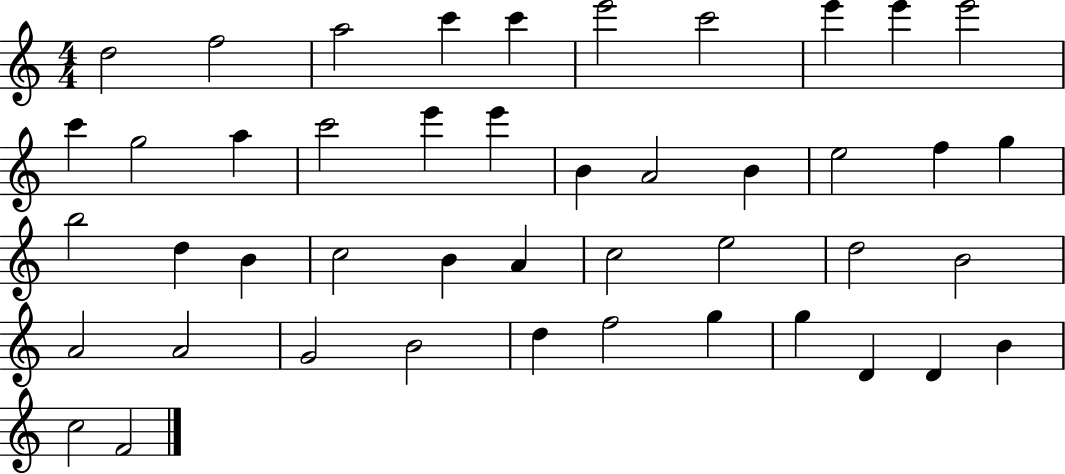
{
  \clef treble
  \numericTimeSignature
  \time 4/4
  \key c \major
  d''2 f''2 | a''2 c'''4 c'''4 | e'''2 c'''2 | e'''4 e'''4 e'''2 | \break c'''4 g''2 a''4 | c'''2 e'''4 e'''4 | b'4 a'2 b'4 | e''2 f''4 g''4 | \break b''2 d''4 b'4 | c''2 b'4 a'4 | c''2 e''2 | d''2 b'2 | \break a'2 a'2 | g'2 b'2 | d''4 f''2 g''4 | g''4 d'4 d'4 b'4 | \break c''2 f'2 | \bar "|."
}